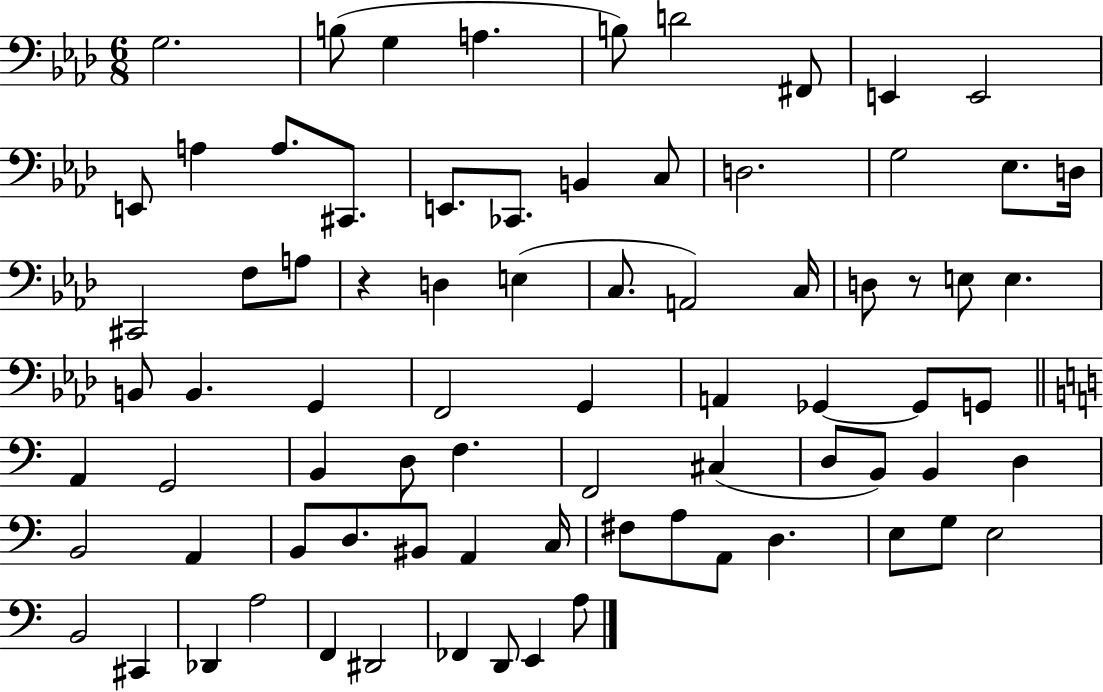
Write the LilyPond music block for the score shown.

{
  \clef bass
  \numericTimeSignature
  \time 6/8
  \key aes \major
  g2. | b8( g4 a4. | b8) d'2 fis,8 | e,4 e,2 | \break e,8 a4 a8. cis,8. | e,8. ces,8. b,4 c8 | d2. | g2 ees8. d16 | \break cis,2 f8 a8 | r4 d4 e4( | c8. a,2) c16 | d8 r8 e8 e4. | \break b,8 b,4. g,4 | f,2 g,4 | a,4 ges,4~ ges,8 g,8 | \bar "||" \break \key c \major a,4 g,2 | b,4 d8 f4. | f,2 cis4( | d8 b,8) b,4 d4 | \break b,2 a,4 | b,8 d8. bis,8 a,4 c16 | fis8 a8 a,8 d4. | e8 g8 e2 | \break b,2 cis,4 | des,4 a2 | f,4 dis,2 | fes,4 d,8 e,4 a8 | \break \bar "|."
}